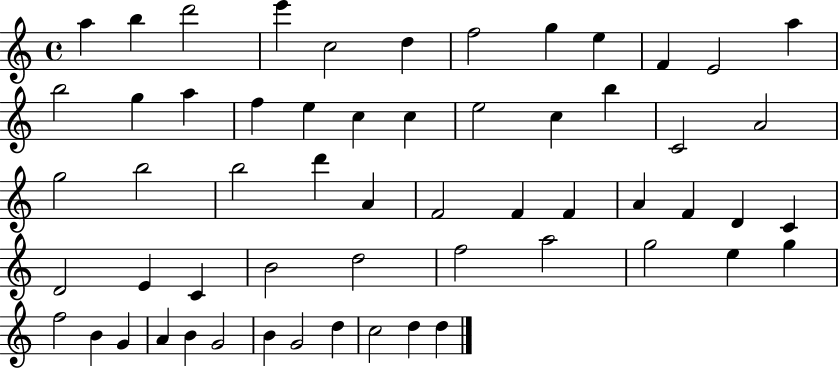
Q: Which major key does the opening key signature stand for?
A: C major